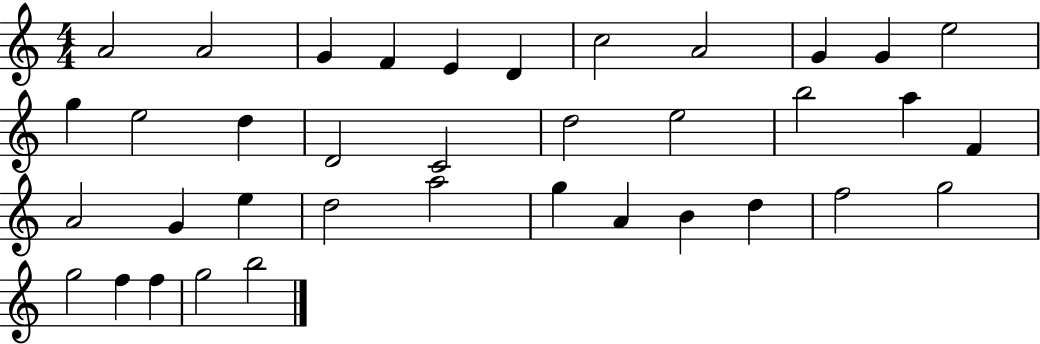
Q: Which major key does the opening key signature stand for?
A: C major